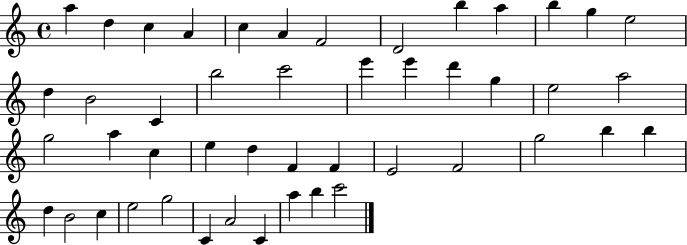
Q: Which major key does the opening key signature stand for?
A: C major